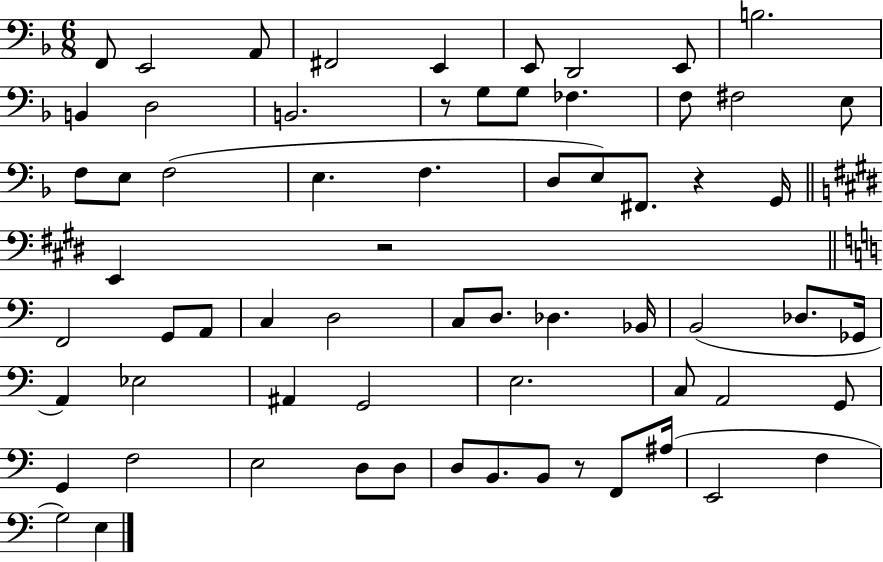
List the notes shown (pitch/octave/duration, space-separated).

F2/e E2/h A2/e F#2/h E2/q E2/e D2/h E2/e B3/h. B2/q D3/h B2/h. R/e G3/e G3/e Fb3/q. F3/e F#3/h E3/e F3/e E3/e F3/h E3/q. F3/q. D3/e E3/e F#2/e. R/q G2/s E2/q R/h F2/h G2/e A2/e C3/q D3/h C3/e D3/e. Db3/q. Bb2/s B2/h Db3/e. Gb2/s A2/q Eb3/h A#2/q G2/h E3/h. C3/e A2/h G2/e G2/q F3/h E3/h D3/e D3/e D3/e B2/e. B2/e R/e F2/e A#3/s E2/h F3/q G3/h E3/q